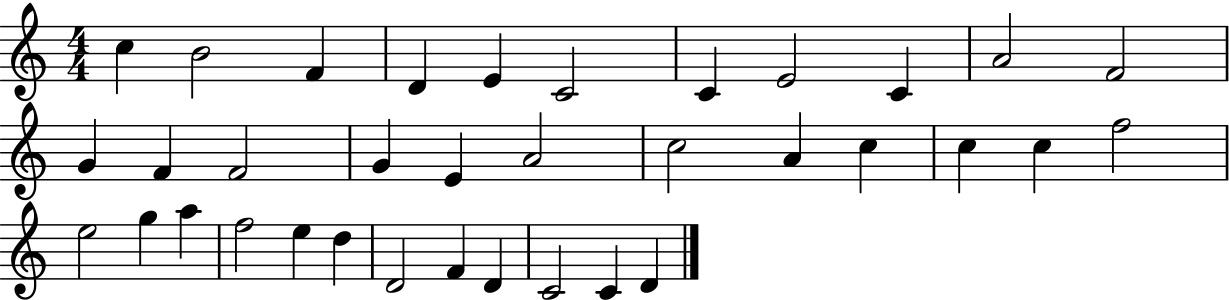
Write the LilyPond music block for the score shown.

{
  \clef treble
  \numericTimeSignature
  \time 4/4
  \key c \major
  c''4 b'2 f'4 | d'4 e'4 c'2 | c'4 e'2 c'4 | a'2 f'2 | \break g'4 f'4 f'2 | g'4 e'4 a'2 | c''2 a'4 c''4 | c''4 c''4 f''2 | \break e''2 g''4 a''4 | f''2 e''4 d''4 | d'2 f'4 d'4 | c'2 c'4 d'4 | \break \bar "|."
}